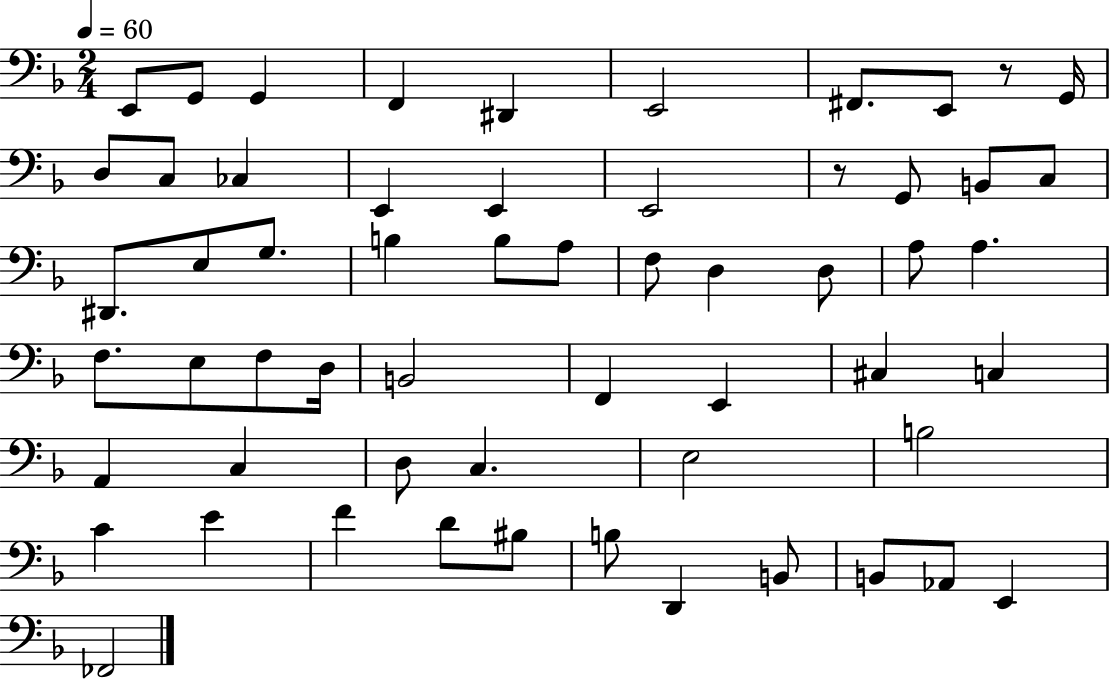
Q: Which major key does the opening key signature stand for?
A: F major